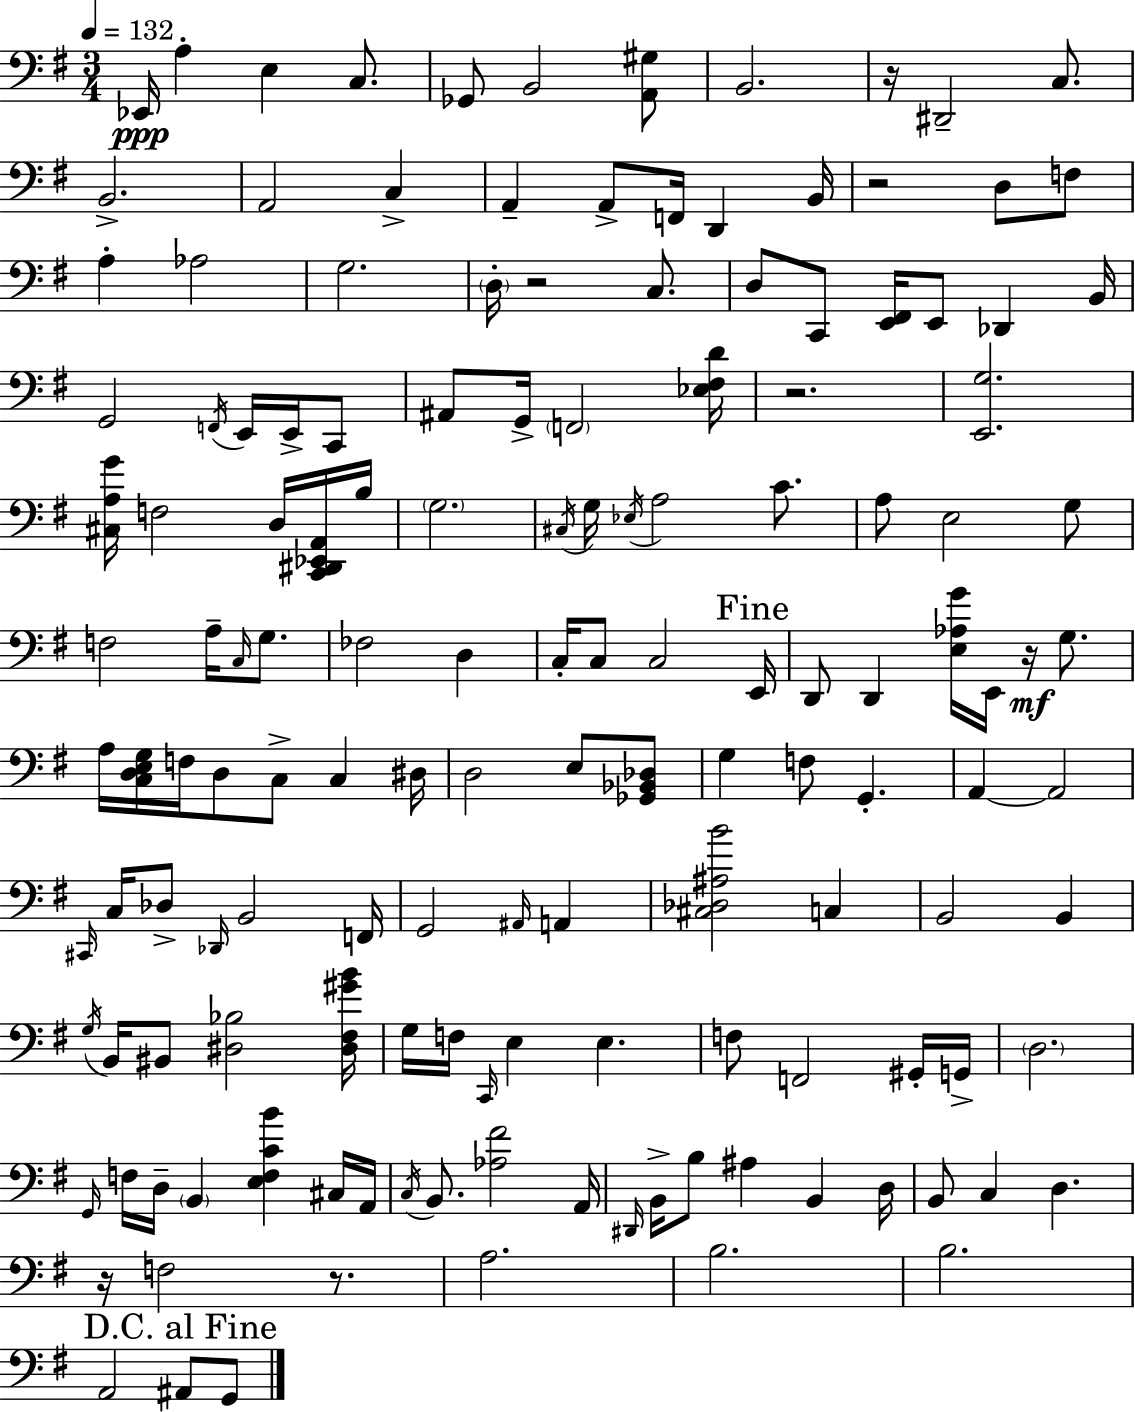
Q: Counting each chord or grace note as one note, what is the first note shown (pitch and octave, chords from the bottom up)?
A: Eb2